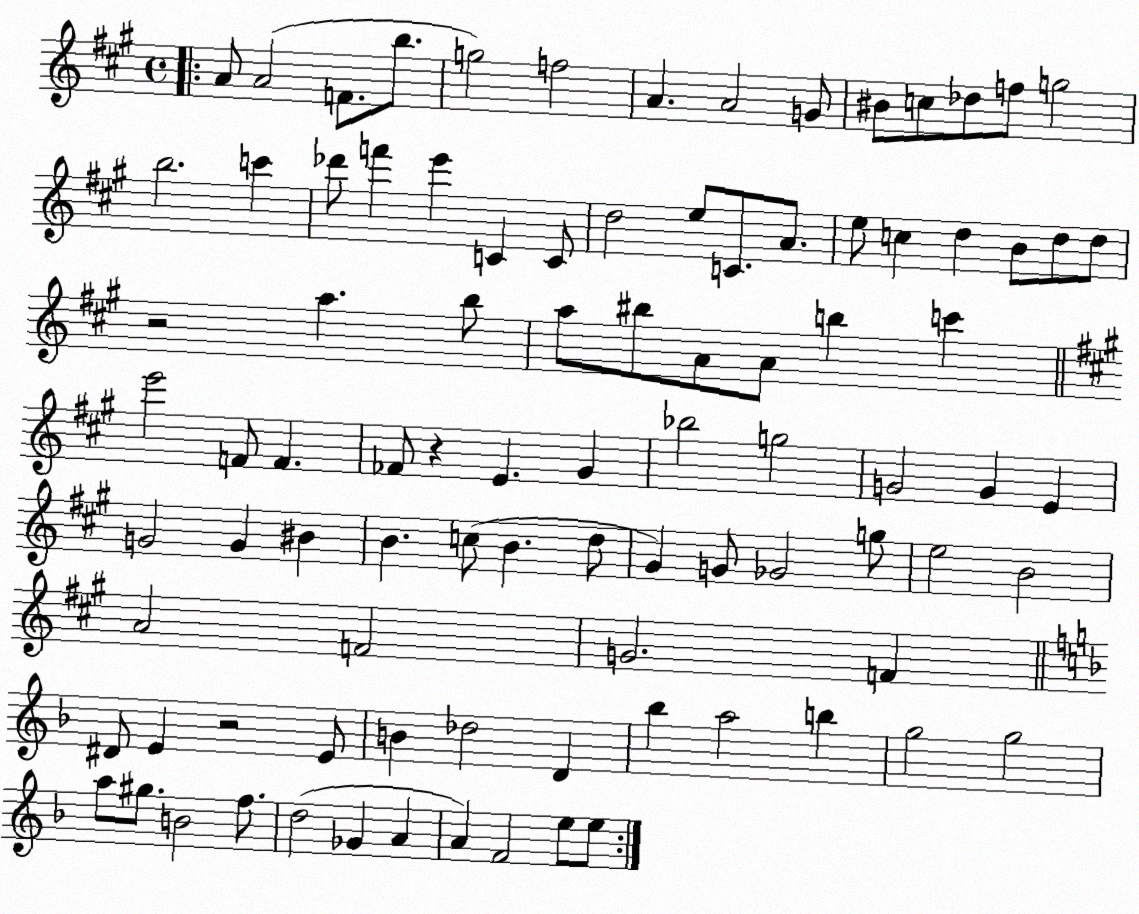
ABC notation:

X:1
T:
M:C
L:1/8
K:A
|: A (A4 =F3/2 b3/2 | =g4) =f4 | A3 A4 =G | ^B =c _d =f =g4 |
b6 =c'2 | _d' =f'2 e'2 =C2 =C | d4 e =C3/2 A3/2 | e =c2 d2 B d d |
z4 a3 b | a ^b A A =b2 =c'2 ||
K:A
e'4 =F =F3 | _F z2 E3 G2 | _b4 =g4 | =G4 =G2 E2 |
=G4 =G2 ^B2 | B3 (=c B3 d | G2) =G _G4 =g | e4 B4 |
A4 =F4 | =G6 =F2 ||
K:Dm
^D E2 z4 E | =B2 _d4 =D2 | b2 a4 =b2 | g4 g4 |
a ^g3/2 =B4 f3/2 | (d4 _G2 A2 | A2) F4 e e :|